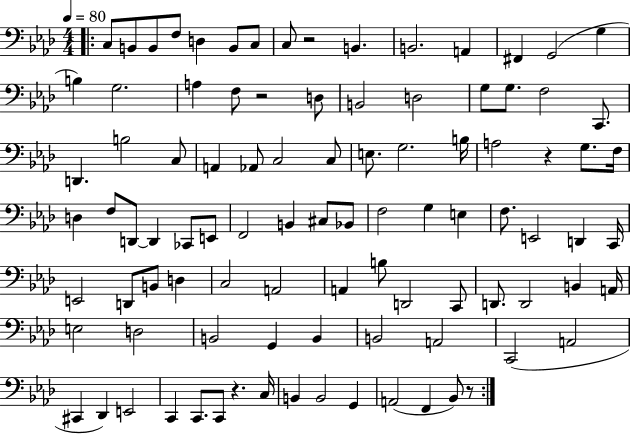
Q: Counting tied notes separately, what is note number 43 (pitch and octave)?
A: Cb2